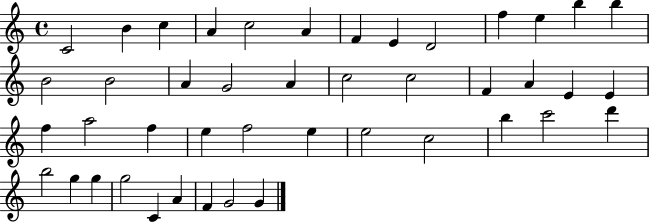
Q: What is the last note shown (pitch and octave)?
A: G4